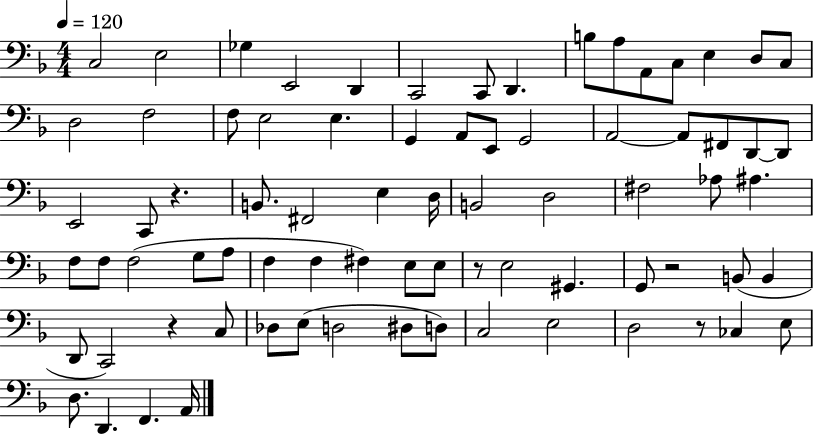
{
  \clef bass
  \numericTimeSignature
  \time 4/4
  \key f \major
  \tempo 4 = 120
  c2 e2 | ges4 e,2 d,4 | c,2 c,8 d,4. | b8 a8 a,8 c8 e4 d8 c8 | \break d2 f2 | f8 e2 e4. | g,4 a,8 e,8 g,2 | a,2~ a,8 fis,8 d,8~ d,8 | \break e,2 c,8 r4. | b,8. fis,2 e4 d16 | b,2 d2 | fis2 aes8 ais4. | \break f8 f8 f2( g8 a8 | f4 f4 fis4) e8 e8 | r8 e2 gis,4. | g,8 r2 b,8( b,4 | \break d,8 c,2) r4 c8 | des8 e8( d2 dis8 d8) | c2 e2 | d2 r8 ces4 e8 | \break d8. d,4. f,4. a,16 | \bar "|."
}